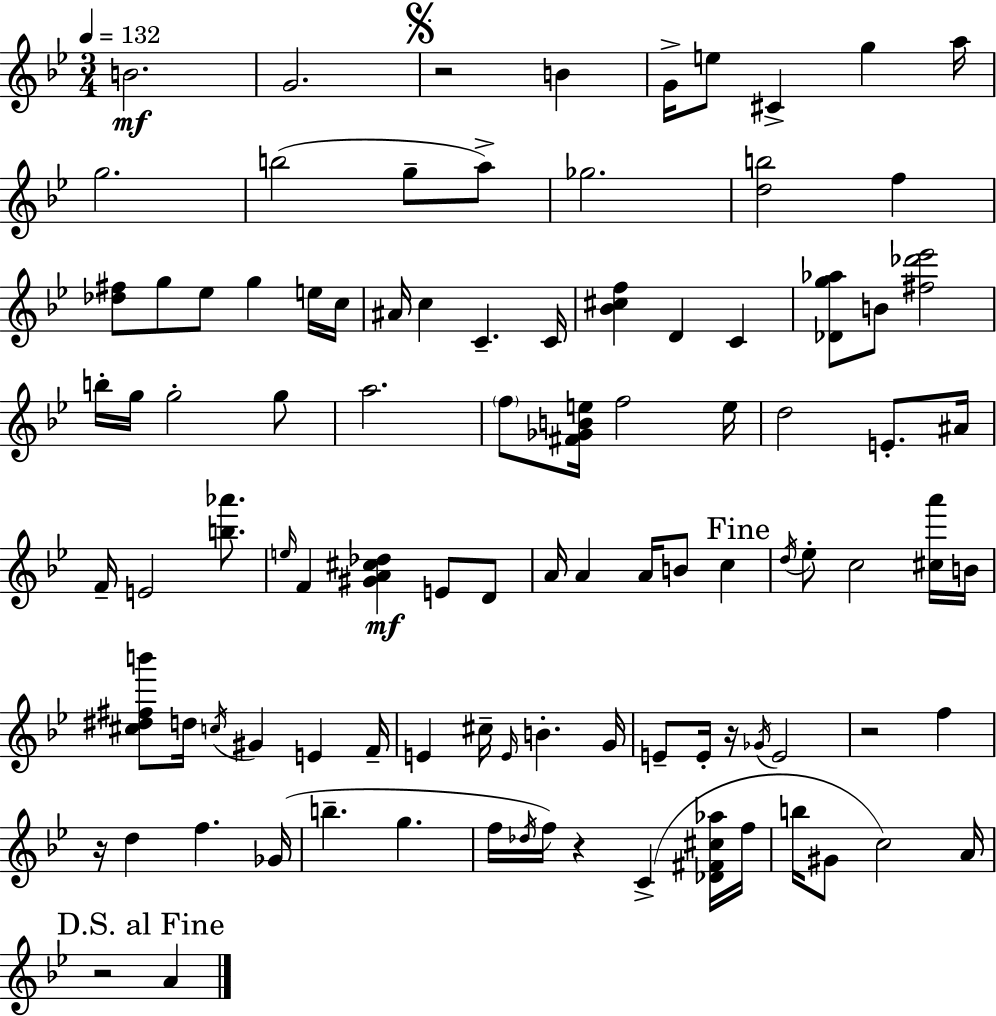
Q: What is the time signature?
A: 3/4